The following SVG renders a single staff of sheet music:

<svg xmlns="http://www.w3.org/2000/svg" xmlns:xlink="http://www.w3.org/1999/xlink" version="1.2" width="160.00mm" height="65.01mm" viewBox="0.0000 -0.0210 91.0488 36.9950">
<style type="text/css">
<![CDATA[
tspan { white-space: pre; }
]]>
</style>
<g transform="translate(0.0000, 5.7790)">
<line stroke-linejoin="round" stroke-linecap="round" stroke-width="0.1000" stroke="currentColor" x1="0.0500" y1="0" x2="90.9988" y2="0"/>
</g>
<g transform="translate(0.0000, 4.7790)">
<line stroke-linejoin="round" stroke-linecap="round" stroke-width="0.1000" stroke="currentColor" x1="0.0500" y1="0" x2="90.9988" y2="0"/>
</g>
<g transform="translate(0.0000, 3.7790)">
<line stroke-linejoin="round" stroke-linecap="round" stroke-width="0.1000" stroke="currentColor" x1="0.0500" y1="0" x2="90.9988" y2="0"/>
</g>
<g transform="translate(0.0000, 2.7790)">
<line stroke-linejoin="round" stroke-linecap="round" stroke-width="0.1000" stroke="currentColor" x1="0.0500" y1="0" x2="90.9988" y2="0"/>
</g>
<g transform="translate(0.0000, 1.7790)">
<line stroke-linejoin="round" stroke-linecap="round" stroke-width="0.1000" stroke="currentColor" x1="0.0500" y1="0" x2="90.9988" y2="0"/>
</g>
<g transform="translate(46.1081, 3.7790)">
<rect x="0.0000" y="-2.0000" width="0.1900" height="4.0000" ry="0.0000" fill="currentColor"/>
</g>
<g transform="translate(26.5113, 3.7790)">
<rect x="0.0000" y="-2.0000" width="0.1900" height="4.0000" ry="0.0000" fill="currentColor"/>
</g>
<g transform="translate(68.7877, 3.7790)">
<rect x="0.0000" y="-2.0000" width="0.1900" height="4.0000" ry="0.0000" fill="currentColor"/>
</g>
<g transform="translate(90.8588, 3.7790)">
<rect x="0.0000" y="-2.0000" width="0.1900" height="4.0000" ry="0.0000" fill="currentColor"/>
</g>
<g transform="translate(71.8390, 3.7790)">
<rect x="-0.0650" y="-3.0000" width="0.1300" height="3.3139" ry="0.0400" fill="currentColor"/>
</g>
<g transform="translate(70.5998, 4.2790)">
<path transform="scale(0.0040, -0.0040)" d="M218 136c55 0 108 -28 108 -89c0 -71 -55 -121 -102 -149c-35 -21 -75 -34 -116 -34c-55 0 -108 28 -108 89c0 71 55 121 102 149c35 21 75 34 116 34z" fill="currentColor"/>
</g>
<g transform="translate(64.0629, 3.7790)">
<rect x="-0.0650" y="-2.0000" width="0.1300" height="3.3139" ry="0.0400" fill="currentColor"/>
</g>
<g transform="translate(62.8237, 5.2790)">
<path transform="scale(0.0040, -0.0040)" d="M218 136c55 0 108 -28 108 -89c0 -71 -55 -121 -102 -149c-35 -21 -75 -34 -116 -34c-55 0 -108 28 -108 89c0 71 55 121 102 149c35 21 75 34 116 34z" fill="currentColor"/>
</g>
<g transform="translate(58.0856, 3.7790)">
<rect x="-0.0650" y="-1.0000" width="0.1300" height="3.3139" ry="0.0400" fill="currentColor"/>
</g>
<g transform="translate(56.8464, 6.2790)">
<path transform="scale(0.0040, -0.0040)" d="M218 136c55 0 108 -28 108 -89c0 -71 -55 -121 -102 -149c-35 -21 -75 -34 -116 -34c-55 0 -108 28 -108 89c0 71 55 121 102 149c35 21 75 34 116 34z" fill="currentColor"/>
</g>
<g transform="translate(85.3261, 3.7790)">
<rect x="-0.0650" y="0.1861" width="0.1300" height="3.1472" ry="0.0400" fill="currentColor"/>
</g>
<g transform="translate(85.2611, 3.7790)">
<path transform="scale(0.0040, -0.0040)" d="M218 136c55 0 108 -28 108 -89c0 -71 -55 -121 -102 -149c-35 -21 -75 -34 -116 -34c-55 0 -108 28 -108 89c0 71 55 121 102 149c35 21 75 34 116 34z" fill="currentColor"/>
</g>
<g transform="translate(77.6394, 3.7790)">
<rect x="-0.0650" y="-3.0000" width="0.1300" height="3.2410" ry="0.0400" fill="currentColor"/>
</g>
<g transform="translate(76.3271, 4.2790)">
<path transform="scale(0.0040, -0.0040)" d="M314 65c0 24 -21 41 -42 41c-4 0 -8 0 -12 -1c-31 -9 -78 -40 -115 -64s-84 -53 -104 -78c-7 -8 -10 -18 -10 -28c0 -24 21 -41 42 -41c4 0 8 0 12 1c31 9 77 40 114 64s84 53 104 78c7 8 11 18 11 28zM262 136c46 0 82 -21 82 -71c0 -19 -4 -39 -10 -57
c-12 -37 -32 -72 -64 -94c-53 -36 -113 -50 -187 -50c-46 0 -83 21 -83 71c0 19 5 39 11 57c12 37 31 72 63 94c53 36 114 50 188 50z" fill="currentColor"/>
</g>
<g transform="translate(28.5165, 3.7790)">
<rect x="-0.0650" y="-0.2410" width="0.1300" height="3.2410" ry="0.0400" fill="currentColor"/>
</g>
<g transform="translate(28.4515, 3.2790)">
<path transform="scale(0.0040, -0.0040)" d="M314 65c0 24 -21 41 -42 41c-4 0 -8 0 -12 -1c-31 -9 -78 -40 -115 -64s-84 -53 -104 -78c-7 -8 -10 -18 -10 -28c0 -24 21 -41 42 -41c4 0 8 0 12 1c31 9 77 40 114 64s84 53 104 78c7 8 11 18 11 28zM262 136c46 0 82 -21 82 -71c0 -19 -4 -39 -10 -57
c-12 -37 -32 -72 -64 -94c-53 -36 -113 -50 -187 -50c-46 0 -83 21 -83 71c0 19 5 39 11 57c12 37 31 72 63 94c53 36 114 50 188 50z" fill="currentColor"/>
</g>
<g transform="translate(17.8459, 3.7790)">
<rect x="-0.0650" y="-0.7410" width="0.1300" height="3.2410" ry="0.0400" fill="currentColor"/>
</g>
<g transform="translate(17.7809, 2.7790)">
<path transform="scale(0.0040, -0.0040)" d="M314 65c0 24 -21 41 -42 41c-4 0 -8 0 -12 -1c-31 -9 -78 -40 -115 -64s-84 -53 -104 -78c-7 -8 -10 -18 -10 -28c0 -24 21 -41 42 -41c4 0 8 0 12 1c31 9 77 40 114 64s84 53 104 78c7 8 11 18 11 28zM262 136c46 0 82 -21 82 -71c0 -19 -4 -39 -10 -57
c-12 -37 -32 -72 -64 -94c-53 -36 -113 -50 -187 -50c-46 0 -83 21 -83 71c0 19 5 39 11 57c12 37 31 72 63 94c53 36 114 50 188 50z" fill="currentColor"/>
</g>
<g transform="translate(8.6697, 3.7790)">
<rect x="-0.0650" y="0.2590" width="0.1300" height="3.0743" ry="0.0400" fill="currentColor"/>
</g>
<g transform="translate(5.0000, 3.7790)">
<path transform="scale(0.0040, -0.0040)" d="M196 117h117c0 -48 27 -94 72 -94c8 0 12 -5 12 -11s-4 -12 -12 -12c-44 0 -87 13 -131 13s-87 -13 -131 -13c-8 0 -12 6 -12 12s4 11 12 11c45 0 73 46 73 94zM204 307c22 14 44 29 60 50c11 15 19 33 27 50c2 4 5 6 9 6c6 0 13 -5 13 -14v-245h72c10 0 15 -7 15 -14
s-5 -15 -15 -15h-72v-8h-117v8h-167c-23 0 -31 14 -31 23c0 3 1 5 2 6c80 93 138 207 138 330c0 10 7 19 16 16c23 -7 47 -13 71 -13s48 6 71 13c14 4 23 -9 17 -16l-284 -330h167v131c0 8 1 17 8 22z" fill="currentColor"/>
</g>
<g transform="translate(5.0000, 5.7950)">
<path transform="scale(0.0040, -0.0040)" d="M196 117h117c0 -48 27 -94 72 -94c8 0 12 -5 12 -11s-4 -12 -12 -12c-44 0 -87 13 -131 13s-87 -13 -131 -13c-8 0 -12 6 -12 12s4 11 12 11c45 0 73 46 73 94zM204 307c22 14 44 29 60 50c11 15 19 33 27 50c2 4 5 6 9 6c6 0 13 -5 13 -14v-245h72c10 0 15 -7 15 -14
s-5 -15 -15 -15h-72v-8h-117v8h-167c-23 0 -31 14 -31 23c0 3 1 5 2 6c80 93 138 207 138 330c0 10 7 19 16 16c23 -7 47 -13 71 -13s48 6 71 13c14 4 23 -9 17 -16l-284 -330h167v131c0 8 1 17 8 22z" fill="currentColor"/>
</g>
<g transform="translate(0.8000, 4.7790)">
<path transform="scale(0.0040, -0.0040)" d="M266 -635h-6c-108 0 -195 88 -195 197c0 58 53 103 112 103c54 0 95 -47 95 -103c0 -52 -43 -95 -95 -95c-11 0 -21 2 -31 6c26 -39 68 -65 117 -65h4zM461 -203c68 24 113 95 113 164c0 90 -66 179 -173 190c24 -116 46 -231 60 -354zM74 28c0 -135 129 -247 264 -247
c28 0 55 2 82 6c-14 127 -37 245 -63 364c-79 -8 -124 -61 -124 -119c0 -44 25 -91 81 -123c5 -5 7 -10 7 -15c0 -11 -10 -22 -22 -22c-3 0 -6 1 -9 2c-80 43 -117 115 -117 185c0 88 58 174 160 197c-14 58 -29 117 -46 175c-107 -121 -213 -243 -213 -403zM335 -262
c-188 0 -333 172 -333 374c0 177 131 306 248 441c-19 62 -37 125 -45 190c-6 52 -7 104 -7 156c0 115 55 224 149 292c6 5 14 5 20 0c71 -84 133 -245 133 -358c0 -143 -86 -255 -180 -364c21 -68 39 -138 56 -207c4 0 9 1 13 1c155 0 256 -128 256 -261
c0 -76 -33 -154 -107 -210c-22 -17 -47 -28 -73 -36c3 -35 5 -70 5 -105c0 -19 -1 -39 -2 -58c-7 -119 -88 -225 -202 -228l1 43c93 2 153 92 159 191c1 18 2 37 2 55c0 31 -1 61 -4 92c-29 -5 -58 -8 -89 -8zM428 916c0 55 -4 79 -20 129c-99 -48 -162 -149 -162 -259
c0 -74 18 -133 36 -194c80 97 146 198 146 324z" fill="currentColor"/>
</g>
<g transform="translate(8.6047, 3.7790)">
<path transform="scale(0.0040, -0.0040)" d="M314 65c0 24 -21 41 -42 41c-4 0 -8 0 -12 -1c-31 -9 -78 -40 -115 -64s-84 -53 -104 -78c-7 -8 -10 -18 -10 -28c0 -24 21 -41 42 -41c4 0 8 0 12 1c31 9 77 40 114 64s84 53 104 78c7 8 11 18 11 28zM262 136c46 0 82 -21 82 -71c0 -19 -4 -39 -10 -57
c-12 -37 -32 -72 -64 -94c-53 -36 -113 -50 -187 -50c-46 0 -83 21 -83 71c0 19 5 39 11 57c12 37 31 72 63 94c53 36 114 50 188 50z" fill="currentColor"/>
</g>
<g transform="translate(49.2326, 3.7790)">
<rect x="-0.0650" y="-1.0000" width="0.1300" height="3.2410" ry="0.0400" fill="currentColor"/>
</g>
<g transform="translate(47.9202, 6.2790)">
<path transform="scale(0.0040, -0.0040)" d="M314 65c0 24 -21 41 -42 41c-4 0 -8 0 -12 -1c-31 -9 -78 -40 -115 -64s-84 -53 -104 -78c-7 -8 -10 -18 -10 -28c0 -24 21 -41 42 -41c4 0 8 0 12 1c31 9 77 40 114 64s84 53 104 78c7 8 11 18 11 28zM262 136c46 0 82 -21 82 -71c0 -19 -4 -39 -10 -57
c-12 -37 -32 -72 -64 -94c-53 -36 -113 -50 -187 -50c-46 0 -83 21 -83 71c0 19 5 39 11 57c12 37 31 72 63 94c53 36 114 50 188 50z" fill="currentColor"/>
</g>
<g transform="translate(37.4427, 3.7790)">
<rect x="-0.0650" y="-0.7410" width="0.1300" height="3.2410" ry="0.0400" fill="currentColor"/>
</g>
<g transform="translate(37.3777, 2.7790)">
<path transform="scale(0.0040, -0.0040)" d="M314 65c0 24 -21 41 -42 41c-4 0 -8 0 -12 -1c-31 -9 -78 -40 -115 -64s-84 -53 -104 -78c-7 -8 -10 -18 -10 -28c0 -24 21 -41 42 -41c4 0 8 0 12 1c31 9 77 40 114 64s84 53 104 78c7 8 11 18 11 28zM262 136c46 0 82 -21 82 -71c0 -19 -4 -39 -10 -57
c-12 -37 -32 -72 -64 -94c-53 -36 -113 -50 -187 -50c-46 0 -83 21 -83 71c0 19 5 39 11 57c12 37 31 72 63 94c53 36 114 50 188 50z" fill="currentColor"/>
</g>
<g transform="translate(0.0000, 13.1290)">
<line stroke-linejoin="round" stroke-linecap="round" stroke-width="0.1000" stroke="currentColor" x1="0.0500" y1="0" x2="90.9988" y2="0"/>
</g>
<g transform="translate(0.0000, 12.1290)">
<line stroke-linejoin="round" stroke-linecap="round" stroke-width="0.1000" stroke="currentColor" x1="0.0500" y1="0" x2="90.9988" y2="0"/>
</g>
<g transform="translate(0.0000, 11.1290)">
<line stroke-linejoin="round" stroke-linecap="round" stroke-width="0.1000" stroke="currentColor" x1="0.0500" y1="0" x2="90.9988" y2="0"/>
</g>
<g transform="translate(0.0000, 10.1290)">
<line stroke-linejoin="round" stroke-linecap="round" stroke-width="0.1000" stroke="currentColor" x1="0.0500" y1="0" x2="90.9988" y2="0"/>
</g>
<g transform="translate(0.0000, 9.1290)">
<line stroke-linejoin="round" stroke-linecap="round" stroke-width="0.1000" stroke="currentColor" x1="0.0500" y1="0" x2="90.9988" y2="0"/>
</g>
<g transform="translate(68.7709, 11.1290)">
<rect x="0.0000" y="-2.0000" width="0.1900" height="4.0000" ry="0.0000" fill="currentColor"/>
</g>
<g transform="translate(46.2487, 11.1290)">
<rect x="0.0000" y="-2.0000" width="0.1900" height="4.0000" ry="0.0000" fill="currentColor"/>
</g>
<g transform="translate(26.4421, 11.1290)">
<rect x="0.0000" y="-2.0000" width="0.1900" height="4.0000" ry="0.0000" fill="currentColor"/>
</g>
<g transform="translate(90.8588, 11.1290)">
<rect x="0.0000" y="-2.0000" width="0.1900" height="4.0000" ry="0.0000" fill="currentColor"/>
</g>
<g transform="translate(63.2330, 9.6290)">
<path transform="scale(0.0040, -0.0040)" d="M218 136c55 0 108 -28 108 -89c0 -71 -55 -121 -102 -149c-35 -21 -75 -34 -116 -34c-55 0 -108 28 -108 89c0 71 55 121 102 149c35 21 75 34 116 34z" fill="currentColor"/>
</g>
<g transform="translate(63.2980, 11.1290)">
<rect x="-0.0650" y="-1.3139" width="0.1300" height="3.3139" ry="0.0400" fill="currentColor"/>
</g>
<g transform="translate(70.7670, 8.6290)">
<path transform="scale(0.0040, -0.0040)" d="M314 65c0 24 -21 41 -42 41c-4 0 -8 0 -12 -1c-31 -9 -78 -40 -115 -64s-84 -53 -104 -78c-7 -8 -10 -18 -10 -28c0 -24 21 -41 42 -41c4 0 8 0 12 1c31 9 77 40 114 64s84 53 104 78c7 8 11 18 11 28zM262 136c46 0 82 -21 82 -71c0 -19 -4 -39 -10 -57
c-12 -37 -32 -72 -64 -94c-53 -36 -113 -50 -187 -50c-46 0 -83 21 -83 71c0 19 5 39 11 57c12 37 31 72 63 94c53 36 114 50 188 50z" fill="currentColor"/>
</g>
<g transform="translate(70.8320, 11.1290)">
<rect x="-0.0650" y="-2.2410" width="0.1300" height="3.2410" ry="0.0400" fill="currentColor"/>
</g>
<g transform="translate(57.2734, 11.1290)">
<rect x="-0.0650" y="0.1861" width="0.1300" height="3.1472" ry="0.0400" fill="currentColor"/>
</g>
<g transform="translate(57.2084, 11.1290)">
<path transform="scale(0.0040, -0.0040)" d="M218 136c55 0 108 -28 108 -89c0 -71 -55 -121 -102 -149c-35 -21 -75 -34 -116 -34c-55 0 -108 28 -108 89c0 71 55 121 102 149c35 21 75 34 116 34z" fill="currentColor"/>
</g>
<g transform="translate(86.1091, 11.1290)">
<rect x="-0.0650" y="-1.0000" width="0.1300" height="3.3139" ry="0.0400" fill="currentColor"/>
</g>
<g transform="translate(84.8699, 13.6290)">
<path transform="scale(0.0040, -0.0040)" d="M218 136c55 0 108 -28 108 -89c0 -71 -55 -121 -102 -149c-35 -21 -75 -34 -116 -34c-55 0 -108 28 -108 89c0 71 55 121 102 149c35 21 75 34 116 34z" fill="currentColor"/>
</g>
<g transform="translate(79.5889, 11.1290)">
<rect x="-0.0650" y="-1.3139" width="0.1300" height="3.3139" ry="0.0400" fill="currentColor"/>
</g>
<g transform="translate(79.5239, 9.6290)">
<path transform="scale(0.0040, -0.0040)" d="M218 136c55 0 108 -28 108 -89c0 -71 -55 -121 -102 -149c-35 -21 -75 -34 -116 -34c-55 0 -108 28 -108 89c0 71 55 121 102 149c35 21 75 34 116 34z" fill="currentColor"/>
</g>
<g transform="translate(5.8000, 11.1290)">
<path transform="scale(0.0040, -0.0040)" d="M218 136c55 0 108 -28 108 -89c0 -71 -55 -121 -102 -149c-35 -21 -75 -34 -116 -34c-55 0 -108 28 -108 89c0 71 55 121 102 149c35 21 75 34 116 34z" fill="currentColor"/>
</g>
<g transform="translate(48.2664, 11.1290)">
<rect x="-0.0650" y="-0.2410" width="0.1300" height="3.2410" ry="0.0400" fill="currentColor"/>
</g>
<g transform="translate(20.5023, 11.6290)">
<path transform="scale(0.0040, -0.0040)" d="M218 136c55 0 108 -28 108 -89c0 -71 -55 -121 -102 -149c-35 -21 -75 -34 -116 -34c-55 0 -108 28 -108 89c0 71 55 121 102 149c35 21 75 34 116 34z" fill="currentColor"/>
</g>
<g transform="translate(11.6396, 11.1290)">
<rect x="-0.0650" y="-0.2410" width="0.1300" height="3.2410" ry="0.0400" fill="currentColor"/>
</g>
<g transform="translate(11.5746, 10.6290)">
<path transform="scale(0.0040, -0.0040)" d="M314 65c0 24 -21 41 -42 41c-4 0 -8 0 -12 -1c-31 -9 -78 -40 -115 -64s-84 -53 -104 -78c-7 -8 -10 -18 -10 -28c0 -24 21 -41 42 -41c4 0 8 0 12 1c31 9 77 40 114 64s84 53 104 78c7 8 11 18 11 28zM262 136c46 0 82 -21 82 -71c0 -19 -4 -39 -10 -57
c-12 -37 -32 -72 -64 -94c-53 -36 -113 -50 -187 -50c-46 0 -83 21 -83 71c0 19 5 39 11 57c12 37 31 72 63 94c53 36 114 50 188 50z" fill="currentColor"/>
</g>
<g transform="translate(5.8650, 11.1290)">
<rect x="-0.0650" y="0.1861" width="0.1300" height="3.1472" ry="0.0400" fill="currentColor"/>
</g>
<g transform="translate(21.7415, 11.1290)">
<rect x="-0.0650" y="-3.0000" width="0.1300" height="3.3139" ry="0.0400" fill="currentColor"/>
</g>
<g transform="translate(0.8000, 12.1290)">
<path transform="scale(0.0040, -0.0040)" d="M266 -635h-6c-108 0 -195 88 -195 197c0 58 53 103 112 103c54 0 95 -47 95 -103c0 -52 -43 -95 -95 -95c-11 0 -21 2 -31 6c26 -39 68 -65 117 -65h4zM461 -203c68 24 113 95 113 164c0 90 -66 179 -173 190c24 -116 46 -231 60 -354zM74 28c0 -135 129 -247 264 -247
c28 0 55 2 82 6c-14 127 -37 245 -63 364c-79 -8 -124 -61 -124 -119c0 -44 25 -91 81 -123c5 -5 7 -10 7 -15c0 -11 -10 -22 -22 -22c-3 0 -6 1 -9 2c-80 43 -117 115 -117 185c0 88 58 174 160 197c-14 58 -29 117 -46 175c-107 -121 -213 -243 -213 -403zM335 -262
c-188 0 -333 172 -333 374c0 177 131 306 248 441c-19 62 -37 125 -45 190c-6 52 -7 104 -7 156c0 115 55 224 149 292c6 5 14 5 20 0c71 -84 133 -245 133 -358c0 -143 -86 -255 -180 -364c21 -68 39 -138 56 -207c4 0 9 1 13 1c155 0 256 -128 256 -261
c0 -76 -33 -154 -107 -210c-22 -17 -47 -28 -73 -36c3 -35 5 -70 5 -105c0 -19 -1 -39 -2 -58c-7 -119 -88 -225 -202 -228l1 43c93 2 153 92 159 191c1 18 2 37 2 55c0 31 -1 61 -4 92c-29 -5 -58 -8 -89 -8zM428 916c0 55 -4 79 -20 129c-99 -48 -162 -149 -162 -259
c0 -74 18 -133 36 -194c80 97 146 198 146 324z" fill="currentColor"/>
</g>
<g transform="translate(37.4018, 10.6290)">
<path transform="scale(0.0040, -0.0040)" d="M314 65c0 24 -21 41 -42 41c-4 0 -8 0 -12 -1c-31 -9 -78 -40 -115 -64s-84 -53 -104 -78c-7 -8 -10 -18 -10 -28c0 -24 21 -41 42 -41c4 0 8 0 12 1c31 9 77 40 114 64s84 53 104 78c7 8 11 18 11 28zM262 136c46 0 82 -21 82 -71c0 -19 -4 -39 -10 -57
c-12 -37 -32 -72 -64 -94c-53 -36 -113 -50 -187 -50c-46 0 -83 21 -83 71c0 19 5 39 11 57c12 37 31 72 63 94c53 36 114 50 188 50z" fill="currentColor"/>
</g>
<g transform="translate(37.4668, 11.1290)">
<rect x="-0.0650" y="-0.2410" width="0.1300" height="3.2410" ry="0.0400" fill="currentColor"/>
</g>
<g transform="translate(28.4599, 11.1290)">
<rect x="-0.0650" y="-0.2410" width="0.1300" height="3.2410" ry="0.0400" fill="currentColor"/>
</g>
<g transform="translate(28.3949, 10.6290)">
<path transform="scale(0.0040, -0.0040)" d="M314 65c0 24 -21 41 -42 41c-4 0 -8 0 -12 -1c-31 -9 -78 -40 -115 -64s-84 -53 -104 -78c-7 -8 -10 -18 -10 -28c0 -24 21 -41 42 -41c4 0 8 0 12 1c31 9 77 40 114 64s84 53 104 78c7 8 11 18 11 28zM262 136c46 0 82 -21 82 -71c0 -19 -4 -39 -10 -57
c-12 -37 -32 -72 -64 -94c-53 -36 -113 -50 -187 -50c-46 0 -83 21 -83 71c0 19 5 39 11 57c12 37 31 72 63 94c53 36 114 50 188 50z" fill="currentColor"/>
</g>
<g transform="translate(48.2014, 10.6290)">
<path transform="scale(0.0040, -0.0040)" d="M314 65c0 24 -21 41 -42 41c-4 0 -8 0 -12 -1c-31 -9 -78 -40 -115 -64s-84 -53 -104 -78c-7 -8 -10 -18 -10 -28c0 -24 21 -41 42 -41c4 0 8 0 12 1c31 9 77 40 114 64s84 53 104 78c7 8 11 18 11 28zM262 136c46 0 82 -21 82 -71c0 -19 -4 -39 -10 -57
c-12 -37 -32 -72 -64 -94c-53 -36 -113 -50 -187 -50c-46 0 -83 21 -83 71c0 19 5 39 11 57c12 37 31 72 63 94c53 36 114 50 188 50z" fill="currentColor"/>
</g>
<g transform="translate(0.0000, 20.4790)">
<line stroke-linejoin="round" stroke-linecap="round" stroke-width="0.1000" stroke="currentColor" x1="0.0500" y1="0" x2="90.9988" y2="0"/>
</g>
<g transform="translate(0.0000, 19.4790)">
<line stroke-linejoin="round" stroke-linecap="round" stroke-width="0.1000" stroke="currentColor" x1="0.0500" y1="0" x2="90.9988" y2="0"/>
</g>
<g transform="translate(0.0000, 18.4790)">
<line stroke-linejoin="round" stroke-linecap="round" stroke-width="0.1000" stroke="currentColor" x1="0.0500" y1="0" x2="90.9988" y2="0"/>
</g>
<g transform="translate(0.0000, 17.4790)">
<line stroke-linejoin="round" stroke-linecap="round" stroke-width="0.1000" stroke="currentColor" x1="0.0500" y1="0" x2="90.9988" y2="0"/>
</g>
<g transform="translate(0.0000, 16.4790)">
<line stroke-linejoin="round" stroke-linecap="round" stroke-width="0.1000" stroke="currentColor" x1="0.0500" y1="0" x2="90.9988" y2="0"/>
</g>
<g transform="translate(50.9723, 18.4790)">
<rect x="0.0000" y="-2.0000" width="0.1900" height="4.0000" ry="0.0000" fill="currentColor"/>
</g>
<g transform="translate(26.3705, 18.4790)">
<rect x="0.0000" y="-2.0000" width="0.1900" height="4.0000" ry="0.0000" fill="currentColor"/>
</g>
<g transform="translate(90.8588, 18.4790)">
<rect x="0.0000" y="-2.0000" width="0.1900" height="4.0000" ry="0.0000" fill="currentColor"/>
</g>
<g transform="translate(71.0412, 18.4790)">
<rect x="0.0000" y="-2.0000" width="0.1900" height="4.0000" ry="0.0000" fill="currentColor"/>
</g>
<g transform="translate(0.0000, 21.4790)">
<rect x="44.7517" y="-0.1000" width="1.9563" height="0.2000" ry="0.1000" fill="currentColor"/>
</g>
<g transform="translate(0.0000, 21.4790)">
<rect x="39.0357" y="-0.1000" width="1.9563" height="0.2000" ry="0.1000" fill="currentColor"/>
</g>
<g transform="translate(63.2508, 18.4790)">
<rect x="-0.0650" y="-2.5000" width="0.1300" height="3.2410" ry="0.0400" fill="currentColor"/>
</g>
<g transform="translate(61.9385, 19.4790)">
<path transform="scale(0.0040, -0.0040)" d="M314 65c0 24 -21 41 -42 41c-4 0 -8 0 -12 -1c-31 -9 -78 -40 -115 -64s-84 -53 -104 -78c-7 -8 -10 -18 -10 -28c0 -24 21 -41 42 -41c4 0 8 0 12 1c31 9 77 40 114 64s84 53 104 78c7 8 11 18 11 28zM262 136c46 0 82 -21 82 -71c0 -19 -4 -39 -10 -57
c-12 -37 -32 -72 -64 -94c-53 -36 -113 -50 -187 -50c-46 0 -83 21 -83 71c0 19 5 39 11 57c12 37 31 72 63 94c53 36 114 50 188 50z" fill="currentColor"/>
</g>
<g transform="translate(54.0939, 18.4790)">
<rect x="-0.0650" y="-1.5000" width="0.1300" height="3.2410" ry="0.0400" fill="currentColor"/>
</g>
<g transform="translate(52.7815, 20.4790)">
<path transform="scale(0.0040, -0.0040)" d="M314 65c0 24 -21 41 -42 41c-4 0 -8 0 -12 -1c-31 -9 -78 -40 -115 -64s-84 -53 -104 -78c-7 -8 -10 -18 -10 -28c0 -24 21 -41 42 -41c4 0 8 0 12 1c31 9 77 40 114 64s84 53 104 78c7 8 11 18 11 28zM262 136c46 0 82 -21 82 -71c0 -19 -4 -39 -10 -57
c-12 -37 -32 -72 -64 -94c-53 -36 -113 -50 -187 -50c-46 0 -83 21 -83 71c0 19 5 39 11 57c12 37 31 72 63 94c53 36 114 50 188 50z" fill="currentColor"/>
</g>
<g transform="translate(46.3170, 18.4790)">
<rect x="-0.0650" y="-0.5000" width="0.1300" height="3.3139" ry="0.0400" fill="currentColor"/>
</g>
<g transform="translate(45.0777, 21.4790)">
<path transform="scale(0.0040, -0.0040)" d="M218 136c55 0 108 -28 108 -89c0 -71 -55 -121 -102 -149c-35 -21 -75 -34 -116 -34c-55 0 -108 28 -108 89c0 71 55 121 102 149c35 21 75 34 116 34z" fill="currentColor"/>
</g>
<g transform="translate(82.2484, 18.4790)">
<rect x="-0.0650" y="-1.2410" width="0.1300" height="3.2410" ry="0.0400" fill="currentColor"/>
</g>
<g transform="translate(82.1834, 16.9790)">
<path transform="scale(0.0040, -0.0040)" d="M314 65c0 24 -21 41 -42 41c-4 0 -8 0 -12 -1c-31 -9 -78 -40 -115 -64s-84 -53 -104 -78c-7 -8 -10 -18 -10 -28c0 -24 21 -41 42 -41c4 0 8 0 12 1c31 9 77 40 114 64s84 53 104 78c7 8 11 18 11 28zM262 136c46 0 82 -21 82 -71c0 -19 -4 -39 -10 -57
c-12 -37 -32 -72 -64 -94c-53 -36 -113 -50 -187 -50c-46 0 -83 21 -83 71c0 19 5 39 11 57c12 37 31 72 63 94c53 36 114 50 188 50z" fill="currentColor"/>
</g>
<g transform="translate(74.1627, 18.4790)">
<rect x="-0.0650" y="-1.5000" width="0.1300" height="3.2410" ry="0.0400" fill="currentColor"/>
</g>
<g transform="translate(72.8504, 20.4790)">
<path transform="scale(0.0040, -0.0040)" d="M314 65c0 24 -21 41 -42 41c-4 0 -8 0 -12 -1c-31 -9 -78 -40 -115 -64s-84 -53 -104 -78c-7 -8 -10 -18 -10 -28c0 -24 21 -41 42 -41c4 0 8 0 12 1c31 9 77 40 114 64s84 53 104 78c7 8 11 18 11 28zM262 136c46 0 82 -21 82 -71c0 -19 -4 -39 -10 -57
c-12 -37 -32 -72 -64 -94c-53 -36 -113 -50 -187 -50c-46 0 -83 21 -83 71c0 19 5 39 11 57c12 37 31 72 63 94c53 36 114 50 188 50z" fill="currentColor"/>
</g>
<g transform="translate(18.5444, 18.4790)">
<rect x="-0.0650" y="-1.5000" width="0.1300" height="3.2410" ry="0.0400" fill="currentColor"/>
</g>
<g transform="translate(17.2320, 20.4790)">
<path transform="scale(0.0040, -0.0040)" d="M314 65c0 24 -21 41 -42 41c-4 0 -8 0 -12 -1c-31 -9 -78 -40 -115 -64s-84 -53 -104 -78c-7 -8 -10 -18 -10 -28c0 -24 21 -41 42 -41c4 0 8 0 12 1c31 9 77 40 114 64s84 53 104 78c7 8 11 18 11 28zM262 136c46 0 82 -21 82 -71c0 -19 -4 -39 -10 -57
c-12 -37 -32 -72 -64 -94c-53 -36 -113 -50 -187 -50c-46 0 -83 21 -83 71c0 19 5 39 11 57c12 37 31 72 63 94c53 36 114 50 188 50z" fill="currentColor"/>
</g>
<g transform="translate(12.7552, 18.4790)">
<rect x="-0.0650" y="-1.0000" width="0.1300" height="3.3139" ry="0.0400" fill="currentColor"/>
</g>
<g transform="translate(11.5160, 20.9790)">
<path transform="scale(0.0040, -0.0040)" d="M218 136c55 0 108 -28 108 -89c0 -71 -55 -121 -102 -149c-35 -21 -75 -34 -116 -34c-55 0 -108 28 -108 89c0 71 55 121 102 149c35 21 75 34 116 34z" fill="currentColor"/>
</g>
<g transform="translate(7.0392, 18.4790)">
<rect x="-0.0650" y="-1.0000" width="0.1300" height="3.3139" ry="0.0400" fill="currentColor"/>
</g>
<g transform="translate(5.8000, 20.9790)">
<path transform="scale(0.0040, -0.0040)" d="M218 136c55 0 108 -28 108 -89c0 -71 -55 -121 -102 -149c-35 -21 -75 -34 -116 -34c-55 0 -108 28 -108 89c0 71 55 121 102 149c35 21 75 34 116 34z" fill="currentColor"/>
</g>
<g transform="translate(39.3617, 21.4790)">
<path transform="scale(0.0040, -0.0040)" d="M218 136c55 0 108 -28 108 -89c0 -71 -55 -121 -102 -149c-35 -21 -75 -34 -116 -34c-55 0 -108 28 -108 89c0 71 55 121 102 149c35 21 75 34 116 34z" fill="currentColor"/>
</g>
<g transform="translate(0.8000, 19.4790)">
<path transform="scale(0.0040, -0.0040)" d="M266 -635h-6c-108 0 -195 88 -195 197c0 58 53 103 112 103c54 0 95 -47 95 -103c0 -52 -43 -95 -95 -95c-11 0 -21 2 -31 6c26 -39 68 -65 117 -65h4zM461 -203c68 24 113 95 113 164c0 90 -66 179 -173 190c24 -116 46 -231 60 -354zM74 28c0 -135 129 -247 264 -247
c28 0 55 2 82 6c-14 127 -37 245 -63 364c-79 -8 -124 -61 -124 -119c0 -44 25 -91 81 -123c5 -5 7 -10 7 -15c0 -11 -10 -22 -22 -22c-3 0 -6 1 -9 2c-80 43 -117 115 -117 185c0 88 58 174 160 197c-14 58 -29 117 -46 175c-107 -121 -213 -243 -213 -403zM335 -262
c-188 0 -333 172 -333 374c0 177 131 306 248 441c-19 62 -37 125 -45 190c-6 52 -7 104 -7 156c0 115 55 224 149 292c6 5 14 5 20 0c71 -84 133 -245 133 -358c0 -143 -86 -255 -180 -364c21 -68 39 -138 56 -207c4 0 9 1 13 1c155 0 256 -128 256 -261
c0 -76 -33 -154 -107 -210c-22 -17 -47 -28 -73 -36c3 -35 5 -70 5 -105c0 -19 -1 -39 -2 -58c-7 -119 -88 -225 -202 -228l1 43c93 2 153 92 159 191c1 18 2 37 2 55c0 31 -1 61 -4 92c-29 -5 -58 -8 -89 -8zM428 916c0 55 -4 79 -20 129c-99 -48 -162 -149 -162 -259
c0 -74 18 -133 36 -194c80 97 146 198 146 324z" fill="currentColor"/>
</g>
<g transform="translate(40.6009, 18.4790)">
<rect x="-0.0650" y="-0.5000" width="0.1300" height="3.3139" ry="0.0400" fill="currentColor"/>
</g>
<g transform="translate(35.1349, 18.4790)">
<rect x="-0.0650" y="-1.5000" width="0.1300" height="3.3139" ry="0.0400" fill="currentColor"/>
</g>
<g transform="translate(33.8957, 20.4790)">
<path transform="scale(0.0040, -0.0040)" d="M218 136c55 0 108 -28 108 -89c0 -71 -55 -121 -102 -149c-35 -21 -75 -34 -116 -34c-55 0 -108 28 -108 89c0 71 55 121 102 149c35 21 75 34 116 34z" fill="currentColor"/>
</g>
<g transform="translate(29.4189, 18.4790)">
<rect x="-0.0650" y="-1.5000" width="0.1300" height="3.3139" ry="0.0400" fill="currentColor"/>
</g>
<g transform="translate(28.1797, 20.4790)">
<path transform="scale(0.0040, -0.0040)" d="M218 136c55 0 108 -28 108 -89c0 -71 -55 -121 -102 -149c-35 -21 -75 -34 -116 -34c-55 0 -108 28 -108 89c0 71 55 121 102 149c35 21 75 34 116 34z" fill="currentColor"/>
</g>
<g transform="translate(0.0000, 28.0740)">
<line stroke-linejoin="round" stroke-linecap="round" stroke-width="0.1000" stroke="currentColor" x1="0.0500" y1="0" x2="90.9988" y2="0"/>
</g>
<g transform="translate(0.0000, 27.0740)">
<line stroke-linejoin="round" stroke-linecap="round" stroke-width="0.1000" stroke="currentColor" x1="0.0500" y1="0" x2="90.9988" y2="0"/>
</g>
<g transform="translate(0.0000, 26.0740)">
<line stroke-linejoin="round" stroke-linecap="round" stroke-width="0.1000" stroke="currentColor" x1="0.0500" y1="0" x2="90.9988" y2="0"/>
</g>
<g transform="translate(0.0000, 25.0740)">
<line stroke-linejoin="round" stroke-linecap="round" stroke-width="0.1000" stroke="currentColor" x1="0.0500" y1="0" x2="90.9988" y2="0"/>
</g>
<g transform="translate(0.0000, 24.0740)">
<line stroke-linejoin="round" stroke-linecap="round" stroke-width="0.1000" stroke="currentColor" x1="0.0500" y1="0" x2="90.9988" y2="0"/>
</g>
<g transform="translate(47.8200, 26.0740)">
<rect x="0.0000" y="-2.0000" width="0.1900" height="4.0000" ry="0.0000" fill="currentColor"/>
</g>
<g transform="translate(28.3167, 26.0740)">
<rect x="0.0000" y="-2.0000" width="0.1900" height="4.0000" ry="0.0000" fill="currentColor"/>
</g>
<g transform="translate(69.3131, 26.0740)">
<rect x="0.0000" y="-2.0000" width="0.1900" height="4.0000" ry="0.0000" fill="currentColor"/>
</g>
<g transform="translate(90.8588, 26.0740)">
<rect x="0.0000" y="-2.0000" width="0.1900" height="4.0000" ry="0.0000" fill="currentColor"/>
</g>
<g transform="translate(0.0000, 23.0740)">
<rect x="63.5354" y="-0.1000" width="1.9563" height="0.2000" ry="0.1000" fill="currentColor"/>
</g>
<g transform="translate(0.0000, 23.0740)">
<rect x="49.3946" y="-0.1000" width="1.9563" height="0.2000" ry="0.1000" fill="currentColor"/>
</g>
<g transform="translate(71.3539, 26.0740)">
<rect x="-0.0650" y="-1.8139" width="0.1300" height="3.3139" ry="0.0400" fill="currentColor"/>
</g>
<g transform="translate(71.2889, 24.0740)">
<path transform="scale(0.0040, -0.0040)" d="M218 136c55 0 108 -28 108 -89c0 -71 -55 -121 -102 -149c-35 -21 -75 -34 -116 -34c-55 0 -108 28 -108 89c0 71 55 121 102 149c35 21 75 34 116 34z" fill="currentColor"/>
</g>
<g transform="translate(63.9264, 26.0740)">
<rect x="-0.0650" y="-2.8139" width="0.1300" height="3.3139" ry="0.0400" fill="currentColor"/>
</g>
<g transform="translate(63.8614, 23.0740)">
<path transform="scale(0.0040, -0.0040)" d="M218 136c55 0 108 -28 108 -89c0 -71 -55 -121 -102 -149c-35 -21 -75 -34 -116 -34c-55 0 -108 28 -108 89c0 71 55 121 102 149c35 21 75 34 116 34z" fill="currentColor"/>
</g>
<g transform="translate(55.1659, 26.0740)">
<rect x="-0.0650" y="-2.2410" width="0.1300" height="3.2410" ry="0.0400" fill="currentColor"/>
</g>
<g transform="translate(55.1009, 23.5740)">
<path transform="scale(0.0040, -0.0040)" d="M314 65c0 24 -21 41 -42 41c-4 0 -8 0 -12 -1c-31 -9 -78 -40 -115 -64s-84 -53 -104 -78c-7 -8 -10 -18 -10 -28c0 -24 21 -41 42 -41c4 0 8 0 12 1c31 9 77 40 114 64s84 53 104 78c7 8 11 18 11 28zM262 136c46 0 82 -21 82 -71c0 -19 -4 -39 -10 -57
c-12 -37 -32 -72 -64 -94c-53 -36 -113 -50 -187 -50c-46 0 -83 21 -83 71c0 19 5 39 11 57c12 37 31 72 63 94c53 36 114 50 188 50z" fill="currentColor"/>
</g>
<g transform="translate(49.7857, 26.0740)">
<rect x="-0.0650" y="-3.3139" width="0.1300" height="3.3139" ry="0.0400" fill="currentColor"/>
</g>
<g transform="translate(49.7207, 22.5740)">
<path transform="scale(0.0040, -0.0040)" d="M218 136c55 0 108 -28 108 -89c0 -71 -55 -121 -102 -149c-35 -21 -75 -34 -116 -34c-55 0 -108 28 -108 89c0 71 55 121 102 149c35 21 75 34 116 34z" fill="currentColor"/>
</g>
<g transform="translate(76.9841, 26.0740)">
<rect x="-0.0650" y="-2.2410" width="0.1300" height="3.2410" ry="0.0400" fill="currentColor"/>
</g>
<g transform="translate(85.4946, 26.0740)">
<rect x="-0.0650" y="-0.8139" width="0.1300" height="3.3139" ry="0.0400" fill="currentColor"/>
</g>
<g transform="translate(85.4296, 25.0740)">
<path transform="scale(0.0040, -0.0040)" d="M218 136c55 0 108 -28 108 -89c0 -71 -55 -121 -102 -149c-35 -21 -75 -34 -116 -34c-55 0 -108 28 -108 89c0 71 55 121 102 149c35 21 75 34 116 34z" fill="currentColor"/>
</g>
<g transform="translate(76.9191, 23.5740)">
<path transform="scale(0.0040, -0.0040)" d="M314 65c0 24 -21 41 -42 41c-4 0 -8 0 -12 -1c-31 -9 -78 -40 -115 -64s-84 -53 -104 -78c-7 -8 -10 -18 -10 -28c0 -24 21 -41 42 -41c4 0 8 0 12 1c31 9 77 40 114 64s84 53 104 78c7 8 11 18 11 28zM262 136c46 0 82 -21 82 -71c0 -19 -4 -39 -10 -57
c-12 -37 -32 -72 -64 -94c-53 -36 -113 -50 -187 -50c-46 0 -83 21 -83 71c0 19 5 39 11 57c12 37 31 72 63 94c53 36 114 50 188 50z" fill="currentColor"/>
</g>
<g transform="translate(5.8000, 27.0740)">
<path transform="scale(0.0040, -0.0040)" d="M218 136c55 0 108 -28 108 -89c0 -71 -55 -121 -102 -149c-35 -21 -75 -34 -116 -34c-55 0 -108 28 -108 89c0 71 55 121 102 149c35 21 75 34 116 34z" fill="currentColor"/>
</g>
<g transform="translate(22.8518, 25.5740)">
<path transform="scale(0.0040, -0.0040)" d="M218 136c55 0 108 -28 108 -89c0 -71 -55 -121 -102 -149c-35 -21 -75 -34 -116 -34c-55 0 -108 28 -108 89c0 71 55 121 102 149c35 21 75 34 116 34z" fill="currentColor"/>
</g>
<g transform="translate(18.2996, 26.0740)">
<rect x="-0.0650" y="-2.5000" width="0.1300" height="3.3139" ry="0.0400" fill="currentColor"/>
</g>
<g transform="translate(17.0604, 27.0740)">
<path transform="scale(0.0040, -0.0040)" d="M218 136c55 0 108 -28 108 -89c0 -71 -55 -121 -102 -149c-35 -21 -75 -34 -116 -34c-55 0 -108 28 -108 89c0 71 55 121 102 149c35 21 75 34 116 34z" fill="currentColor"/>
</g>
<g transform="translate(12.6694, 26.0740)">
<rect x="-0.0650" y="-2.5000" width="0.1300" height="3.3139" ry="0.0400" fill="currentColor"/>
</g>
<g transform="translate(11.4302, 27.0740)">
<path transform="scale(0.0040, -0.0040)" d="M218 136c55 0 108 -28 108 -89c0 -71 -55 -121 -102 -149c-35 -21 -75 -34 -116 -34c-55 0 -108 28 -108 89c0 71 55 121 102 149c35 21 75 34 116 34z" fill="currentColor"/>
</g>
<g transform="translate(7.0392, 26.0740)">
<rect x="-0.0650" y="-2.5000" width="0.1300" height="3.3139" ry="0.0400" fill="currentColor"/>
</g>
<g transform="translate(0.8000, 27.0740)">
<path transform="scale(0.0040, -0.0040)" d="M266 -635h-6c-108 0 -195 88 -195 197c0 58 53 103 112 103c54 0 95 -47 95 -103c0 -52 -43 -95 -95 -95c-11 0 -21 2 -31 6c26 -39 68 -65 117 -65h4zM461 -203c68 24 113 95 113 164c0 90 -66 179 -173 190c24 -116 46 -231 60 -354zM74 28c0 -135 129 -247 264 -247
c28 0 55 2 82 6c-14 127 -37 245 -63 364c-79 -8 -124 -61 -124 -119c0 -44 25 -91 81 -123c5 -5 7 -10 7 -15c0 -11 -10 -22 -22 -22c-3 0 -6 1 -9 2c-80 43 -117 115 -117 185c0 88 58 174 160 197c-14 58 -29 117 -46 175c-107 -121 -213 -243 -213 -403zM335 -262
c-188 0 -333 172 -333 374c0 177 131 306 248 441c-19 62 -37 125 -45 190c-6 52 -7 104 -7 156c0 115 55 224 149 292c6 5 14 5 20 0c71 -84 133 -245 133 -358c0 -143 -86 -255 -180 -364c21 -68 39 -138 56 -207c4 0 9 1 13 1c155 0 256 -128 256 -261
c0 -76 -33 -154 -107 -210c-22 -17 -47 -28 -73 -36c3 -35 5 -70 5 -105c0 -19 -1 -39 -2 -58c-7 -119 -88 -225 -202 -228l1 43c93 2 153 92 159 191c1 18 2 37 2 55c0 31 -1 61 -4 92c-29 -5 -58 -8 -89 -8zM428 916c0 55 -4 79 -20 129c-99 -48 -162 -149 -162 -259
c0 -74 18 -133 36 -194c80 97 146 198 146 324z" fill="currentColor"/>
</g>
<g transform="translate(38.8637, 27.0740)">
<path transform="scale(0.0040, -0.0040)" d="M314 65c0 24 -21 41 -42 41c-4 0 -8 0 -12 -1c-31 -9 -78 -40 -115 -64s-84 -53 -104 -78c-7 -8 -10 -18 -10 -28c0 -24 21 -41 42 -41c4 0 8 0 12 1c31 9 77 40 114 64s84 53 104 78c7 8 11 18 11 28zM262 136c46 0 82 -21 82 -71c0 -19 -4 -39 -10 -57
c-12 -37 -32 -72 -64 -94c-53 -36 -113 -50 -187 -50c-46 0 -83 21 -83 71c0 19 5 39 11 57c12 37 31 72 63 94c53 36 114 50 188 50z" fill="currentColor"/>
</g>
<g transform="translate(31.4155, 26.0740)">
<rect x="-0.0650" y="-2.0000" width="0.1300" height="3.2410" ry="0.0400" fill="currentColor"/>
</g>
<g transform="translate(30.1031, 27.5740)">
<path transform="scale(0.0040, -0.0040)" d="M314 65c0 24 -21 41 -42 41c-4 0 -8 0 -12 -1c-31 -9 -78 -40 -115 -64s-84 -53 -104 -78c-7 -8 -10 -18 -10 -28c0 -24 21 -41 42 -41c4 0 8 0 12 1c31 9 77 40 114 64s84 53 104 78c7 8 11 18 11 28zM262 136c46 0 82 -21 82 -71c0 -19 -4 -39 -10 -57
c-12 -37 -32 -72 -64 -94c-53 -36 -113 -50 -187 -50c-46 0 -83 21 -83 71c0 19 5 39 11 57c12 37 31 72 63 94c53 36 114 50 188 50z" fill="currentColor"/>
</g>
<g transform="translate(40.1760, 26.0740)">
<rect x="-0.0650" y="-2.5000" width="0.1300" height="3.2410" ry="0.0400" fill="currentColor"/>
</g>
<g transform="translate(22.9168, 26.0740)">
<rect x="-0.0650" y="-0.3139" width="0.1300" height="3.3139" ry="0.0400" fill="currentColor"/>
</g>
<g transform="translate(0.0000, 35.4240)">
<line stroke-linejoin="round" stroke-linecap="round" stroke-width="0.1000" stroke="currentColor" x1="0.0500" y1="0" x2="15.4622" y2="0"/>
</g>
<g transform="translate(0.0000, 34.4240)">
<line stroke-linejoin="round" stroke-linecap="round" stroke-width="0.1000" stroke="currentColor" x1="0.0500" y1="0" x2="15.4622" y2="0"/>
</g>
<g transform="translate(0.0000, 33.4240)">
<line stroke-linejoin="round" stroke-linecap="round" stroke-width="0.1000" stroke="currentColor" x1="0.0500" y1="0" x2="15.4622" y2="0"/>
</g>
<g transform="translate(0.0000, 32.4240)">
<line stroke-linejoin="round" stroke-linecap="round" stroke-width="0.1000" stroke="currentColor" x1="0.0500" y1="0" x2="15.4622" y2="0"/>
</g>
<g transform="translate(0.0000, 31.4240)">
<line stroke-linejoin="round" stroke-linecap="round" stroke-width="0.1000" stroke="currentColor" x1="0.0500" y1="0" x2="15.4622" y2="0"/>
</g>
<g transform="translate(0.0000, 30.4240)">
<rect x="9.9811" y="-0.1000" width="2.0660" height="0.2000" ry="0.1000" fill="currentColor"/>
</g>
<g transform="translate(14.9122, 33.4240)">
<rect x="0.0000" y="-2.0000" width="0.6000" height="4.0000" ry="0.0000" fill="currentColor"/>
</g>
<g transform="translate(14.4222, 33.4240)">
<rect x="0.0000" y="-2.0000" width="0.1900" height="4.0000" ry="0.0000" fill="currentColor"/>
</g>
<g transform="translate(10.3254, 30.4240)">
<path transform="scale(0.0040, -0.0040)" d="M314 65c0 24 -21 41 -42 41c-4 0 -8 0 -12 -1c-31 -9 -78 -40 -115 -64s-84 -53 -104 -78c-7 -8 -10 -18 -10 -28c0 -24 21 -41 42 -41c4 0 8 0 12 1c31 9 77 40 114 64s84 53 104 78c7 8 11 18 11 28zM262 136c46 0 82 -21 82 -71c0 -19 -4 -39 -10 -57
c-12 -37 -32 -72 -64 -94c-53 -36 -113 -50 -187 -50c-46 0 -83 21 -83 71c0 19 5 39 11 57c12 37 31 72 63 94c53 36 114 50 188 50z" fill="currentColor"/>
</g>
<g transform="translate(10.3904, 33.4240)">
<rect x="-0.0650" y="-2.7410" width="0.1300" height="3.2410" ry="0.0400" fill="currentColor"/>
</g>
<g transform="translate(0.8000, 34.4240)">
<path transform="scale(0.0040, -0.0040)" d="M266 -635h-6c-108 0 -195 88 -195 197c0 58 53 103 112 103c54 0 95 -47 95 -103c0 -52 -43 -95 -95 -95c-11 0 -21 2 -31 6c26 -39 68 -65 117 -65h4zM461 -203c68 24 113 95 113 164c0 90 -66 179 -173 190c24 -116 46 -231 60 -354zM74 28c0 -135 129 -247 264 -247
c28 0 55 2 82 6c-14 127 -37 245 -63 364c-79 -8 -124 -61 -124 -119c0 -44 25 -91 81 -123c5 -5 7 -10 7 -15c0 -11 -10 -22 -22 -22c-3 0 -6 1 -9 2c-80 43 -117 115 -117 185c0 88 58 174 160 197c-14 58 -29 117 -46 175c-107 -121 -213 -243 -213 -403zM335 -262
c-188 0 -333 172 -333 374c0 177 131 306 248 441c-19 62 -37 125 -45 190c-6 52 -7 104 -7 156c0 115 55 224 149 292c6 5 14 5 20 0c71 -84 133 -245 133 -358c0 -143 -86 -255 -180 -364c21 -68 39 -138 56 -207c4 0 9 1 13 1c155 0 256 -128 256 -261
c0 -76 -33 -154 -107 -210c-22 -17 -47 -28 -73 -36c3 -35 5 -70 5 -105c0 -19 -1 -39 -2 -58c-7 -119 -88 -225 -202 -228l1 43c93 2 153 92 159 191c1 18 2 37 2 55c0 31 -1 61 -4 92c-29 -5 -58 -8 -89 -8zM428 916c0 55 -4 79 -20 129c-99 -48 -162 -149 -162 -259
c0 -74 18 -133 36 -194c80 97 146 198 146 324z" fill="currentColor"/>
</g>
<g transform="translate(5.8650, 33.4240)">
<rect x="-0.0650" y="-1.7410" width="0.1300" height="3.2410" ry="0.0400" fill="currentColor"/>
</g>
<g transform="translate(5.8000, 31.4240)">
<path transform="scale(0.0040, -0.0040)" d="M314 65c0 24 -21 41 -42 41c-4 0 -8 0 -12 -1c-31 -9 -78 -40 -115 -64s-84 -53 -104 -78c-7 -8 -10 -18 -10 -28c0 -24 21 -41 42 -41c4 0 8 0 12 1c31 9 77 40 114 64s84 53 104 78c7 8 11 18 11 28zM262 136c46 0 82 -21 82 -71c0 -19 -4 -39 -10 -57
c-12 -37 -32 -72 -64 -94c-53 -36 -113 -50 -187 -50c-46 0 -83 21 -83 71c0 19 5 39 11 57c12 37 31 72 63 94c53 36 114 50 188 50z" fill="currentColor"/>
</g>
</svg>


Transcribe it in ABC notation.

X:1
T:
M:4/4
L:1/8
K:C
B4 d4 | c4 d4 | D4 D2 F2 | A2 A4 B2 |
B2 c4 A2 | c4 c4 | c4 B2 e2 | g4 e2 D2 |
D2 D2 E4 | E2 E2 C2 C2 | E4 G4 | E4 e4 |
G2 G2 G2 c2 | F4 G4 | b2 g4 a2 | f2 g4 d2 |
f4 a4 |]